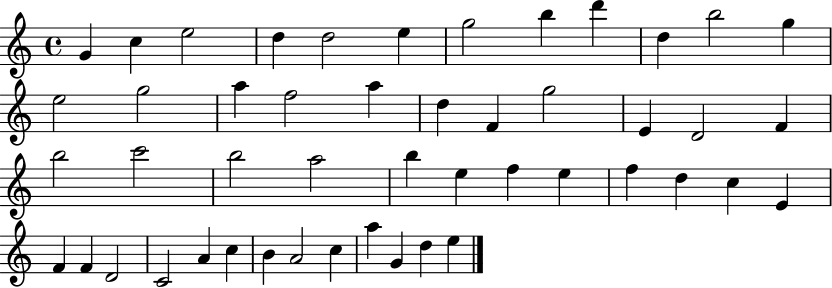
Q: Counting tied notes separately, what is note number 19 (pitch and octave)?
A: F4